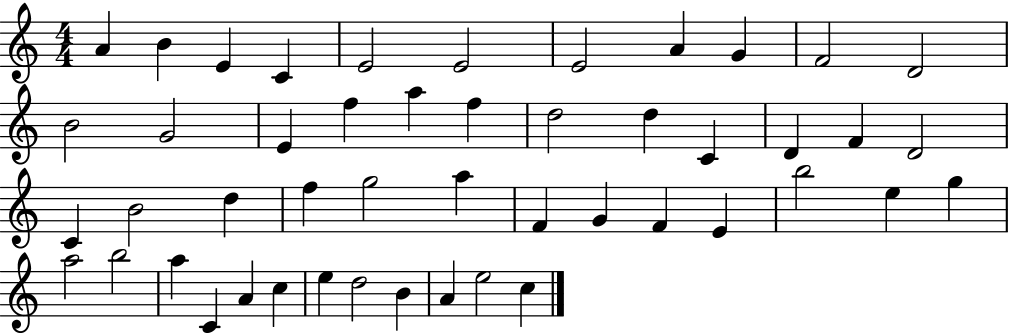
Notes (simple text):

A4/q B4/q E4/q C4/q E4/h E4/h E4/h A4/q G4/q F4/h D4/h B4/h G4/h E4/q F5/q A5/q F5/q D5/h D5/q C4/q D4/q F4/q D4/h C4/q B4/h D5/q F5/q G5/h A5/q F4/q G4/q F4/q E4/q B5/h E5/q G5/q A5/h B5/h A5/q C4/q A4/q C5/q E5/q D5/h B4/q A4/q E5/h C5/q